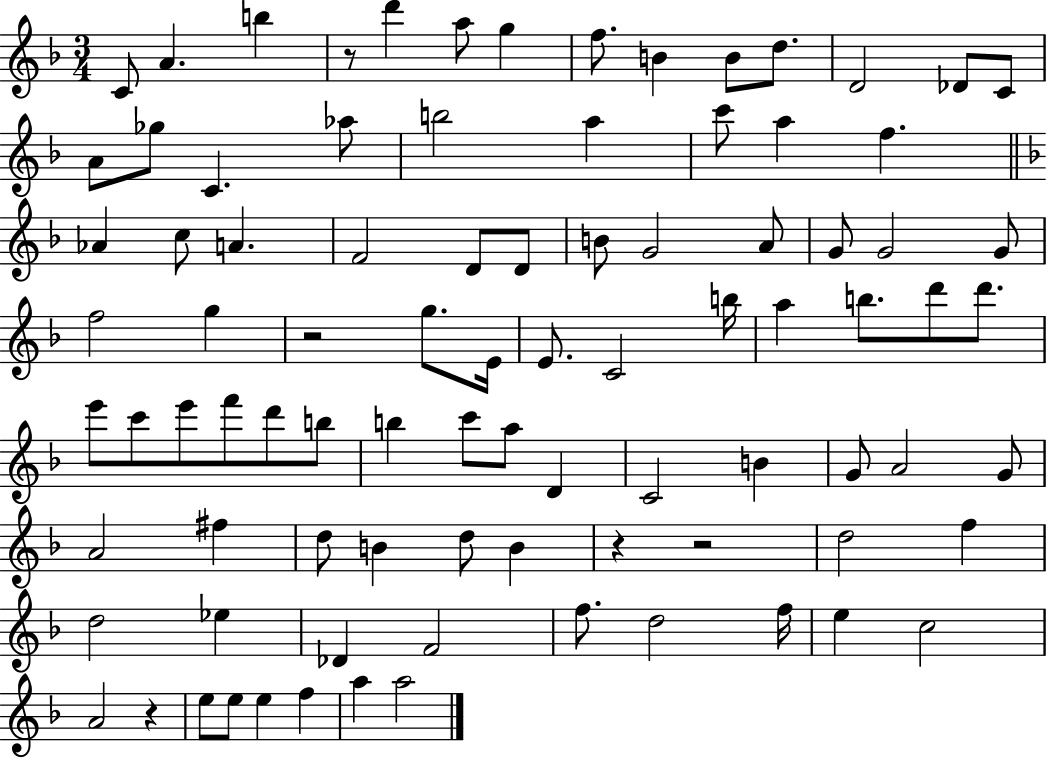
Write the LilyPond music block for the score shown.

{
  \clef treble
  \numericTimeSignature
  \time 3/4
  \key f \major
  c'8 a'4. b''4 | r8 d'''4 a''8 g''4 | f''8. b'4 b'8 d''8. | d'2 des'8 c'8 | \break a'8 ges''8 c'4. aes''8 | b''2 a''4 | c'''8 a''4 f''4. | \bar "||" \break \key f \major aes'4 c''8 a'4. | f'2 d'8 d'8 | b'8 g'2 a'8 | g'8 g'2 g'8 | \break f''2 g''4 | r2 g''8. e'16 | e'8. c'2 b''16 | a''4 b''8. d'''8 d'''8. | \break e'''8 c'''8 e'''8 f'''8 d'''8 b''8 | b''4 c'''8 a''8 d'4 | c'2 b'4 | g'8 a'2 g'8 | \break a'2 fis''4 | d''8 b'4 d''8 b'4 | r4 r2 | d''2 f''4 | \break d''2 ees''4 | des'4 f'2 | f''8. d''2 f''16 | e''4 c''2 | \break a'2 r4 | e''8 e''8 e''4 f''4 | a''4 a''2 | \bar "|."
}